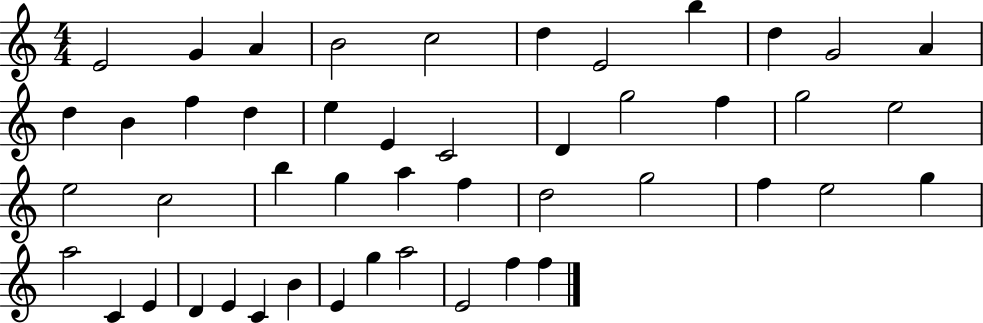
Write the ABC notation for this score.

X:1
T:
M:4/4
L:1/8
K:C
E4 G2 A2 | B4 c4 | d2 E4 b2 | d2 G4 A2 |
d2 B2 f2 d2 | e2 E2 C4 | D2 g4 f2 | g4 e4 |
e4 c4 | b2 g2 a2 f2 | d4 g4 | f2 e4 g2 |
a4 C2 E2 | D2 E2 C2 B2 | E2 g2 a4 | E4 f2 f2 |]